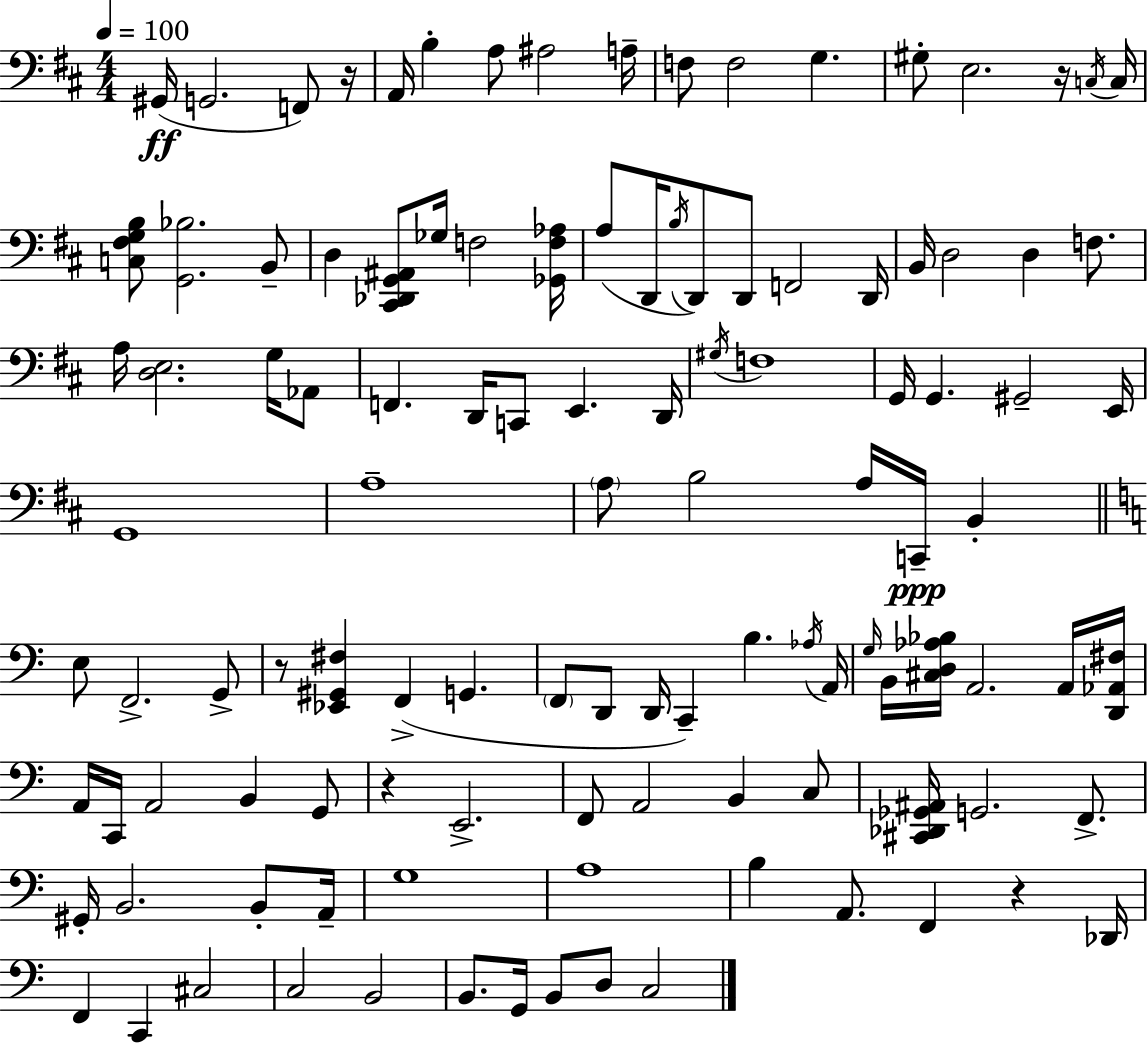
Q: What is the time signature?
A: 4/4